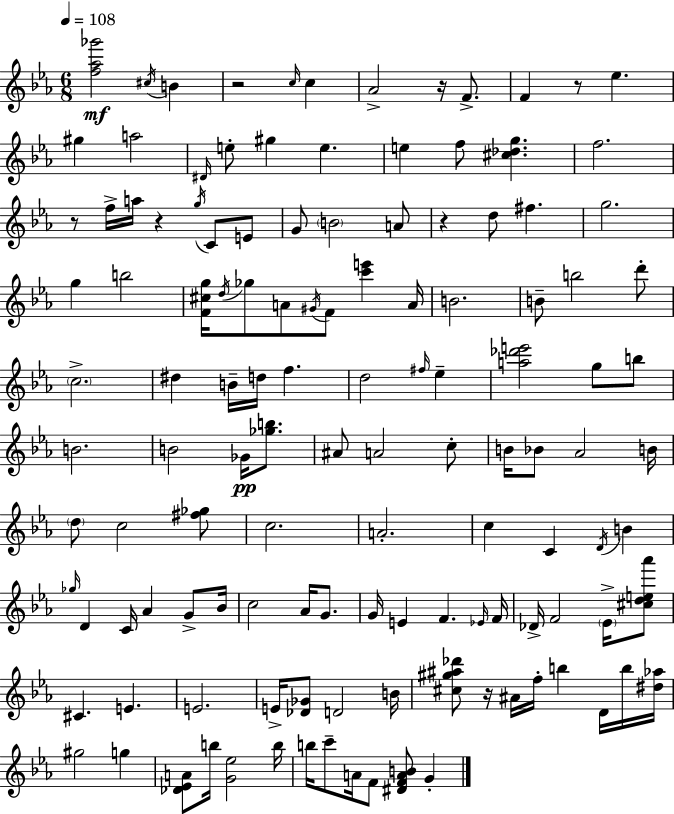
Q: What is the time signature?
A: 6/8